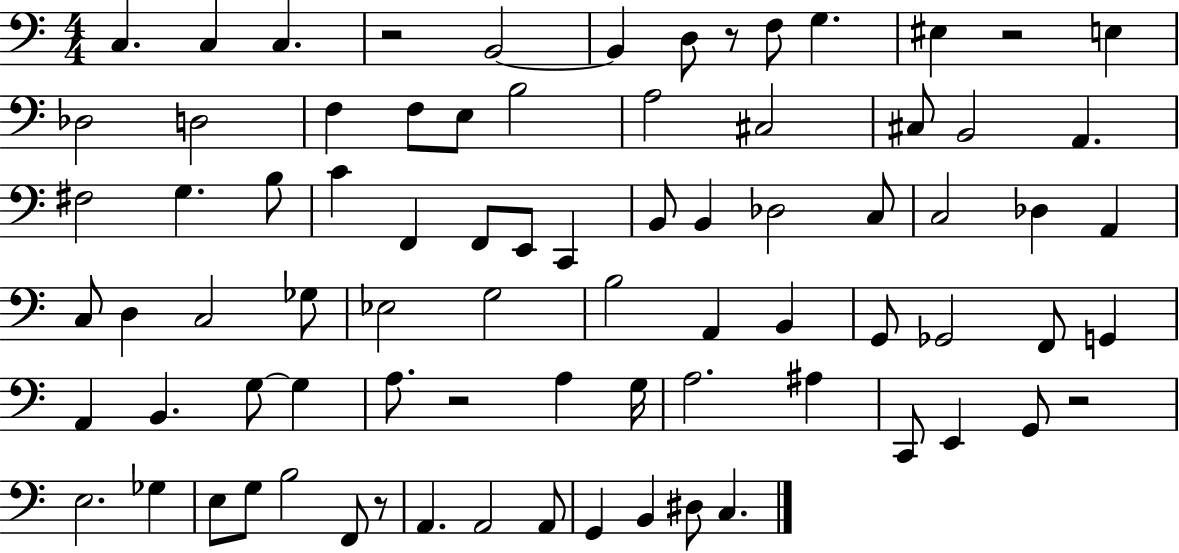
C3/q. C3/q C3/q. R/h B2/h B2/q D3/e R/e F3/e G3/q. E#3/q R/h E3/q Db3/h D3/h F3/q F3/e E3/e B3/h A3/h C#3/h C#3/e B2/h A2/q. F#3/h G3/q. B3/e C4/q F2/q F2/e E2/e C2/q B2/e B2/q Db3/h C3/e C3/h Db3/q A2/q C3/e D3/q C3/h Gb3/e Eb3/h G3/h B3/h A2/q B2/q G2/e Gb2/h F2/e G2/q A2/q B2/q. G3/e G3/q A3/e. R/h A3/q G3/s A3/h. A#3/q C2/e E2/q G2/e R/h E3/h. Gb3/q E3/e G3/e B3/h F2/e R/e A2/q. A2/h A2/e G2/q B2/q D#3/e C3/q.